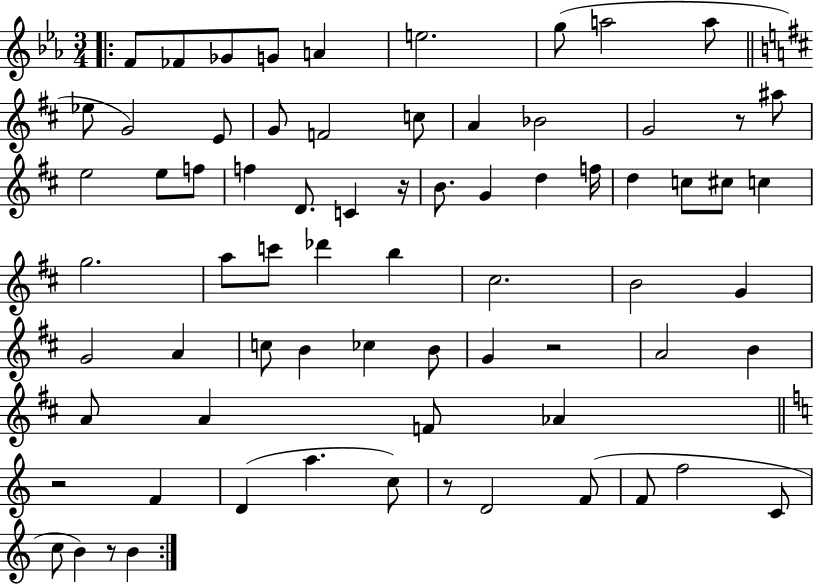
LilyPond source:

{
  \clef treble
  \numericTimeSignature
  \time 3/4
  \key ees \major
  \repeat volta 2 { \bar ".|:" f'8 fes'8 ges'8 g'8 a'4 | e''2. | g''8( a''2 a''8 | \bar "||" \break \key d \major ees''8 g'2) e'8 | g'8 f'2 c''8 | a'4 bes'2 | g'2 r8 ais''8 | \break e''2 e''8 f''8 | f''4 d'8. c'4 r16 | b'8. g'4 d''4 f''16 | d''4 c''8 cis''8 c''4 | \break g''2. | a''8 c'''8 des'''4 b''4 | cis''2. | b'2 g'4 | \break g'2 a'4 | c''8 b'4 ces''4 b'8 | g'4 r2 | a'2 b'4 | \break a'8 a'4 f'8 aes'4 | \bar "||" \break \key c \major r2 f'4 | d'4( a''4. c''8) | r8 d'2 f'8( | f'8 f''2 c'8 | \break c''8 b'4) r8 b'4 | }
}